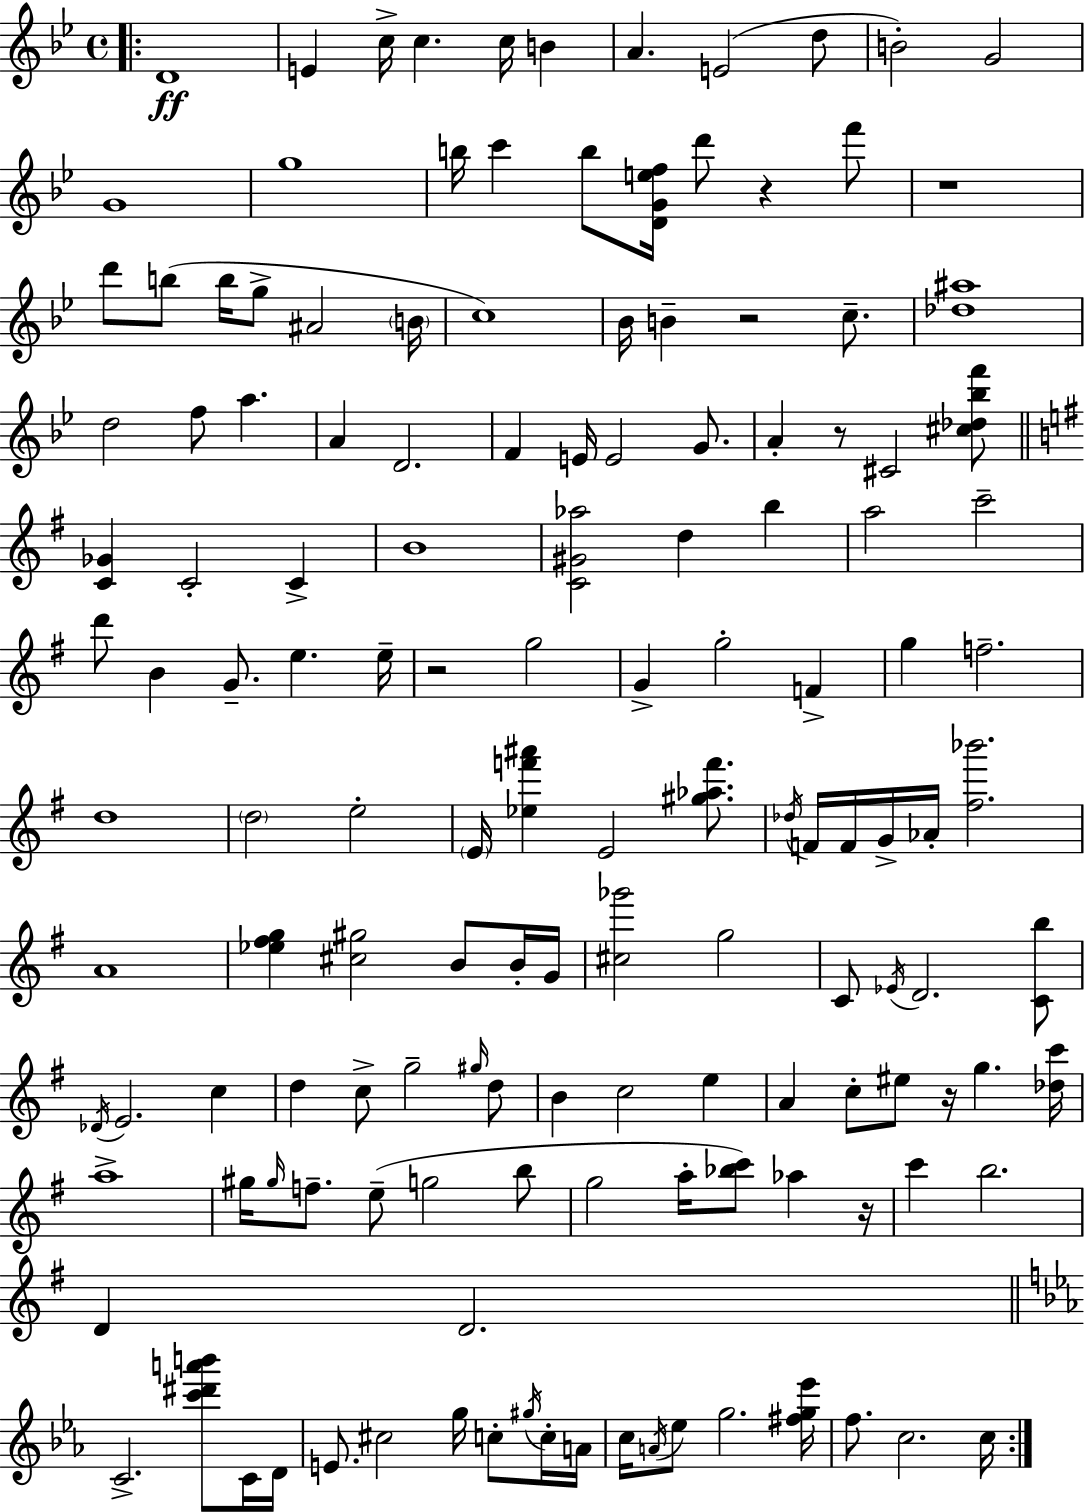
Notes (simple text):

D4/w E4/q C5/s C5/q. C5/s B4/q A4/q. E4/h D5/e B4/h G4/h G4/w G5/w B5/s C6/q B5/e [D4,G4,E5,F5]/s D6/e R/q F6/e R/w D6/e B5/e B5/s G5/e A#4/h B4/s C5/w Bb4/s B4/q R/h C5/e. [Db5,A#5]/w D5/h F5/e A5/q. A4/q D4/h. F4/q E4/s E4/h G4/e. A4/q R/e C#4/h [C#5,Db5,Bb5,F6]/e [C4,Gb4]/q C4/h C4/q B4/w [C4,G#4,Ab5]/h D5/q B5/q A5/h C6/h D6/e B4/q G4/e. E5/q. E5/s R/h G5/h G4/q G5/h F4/q G5/q F5/h. D5/w D5/h E5/h E4/s [Eb5,F6,A#6]/q E4/h [G#5,Ab5,F6]/e. {Db5/s} F4/s F4/s G4/s Ab4/s [F#5,Bb6]/h. A4/w [Eb5,F#5,G5]/q [C#5,G#5]/h B4/e B4/s G4/s [C#5,Gb6]/h G5/h C4/e {Eb4/s} D4/h. [C4,B5]/e {Db4/s} E4/h. C5/q D5/q C5/e G5/h {G#5/s} D5/e B4/q C5/h E5/q A4/q C5/e E#5/e R/s G5/q. [Db5,C6]/s A5/w G#5/s {G#5/s} F5/e. E5/e G5/h B5/e G5/h A5/s [Bb5,C6]/e Ab5/q R/s C6/q B5/h. D4/q D4/h. C4/h. [C6,D#6,A6,B6]/e C4/s D4/s E4/e. C#5/h G5/s C5/e {G#5/s} C5/s A4/s C5/s {A4/s} Eb5/e G5/h. [F#5,G5,Eb6]/s F5/e. C5/h. C5/s